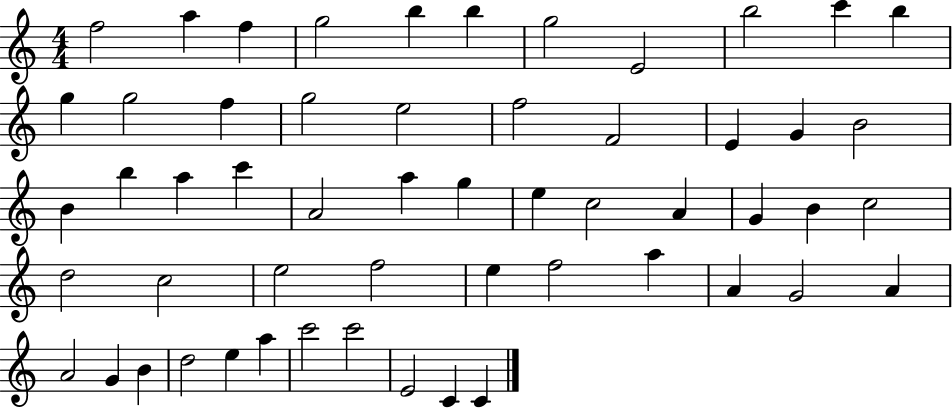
{
  \clef treble
  \numericTimeSignature
  \time 4/4
  \key c \major
  f''2 a''4 f''4 | g''2 b''4 b''4 | g''2 e'2 | b''2 c'''4 b''4 | \break g''4 g''2 f''4 | g''2 e''2 | f''2 f'2 | e'4 g'4 b'2 | \break b'4 b''4 a''4 c'''4 | a'2 a''4 g''4 | e''4 c''2 a'4 | g'4 b'4 c''2 | \break d''2 c''2 | e''2 f''2 | e''4 f''2 a''4 | a'4 g'2 a'4 | \break a'2 g'4 b'4 | d''2 e''4 a''4 | c'''2 c'''2 | e'2 c'4 c'4 | \break \bar "|."
}